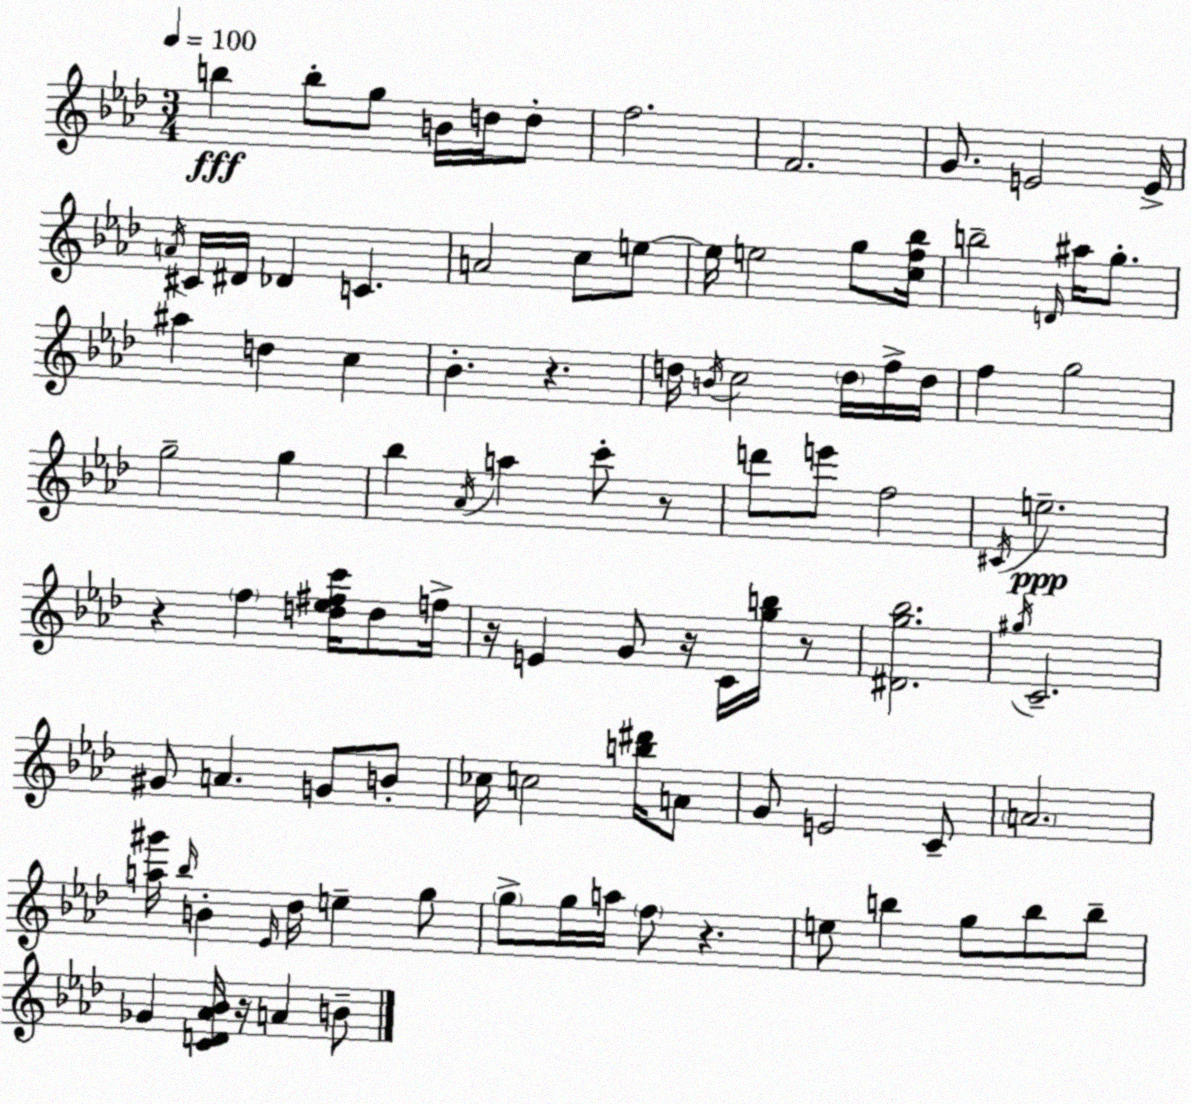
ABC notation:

X:1
T:
M:3/4
L:1/8
Q:1/4=100
K:Ab
!fff!=b2 .=b g =B/2 =d/2 .=d | f6 | F6 | G3/2 =E4 !accent!=E/2 |
{/=A/2} ^C/2 ^D/2 _D2 =C3 | =A4 c =e- | =e/2 =e4 g [cfb]/2 | !tenuto!=b4 {=D/2} ^a/2 .g3/2 |
^a2 =d2 c2 | .B3 z3 | =d/2 {/=B/2} c4 =d/2 !accent!f/2 =d/2 | f2 g4 |
!tenuto!g4 g2 | b2 {/A/2} =a2 .c' z | =d' =e' f4 | {/^C/2} !ppp!!tenuto!=e6 |
z2 f2 [=de^fc']/2 =d !accent!=f/2 | z/2 =E2 G z/2 C/2 [g=b]/2 z | [^Dgb]6 | {/^g/2} !tenuto!C6 |
^G =A3 =G .=B | _c/2 =c4 [=b^d']/2 =A | G =E4 !tenuto!C | =A6 |
[=a^g']/2 {b/2} .=B2 {E/2} d/2 !tenuto!=e2 =g | !accent!g g/2 =a/2 f z3 | =e =b2 g =b !tenuto!=b | _G2 [C=DAB]/2 z/2 =A2 !tenuto!=B |]